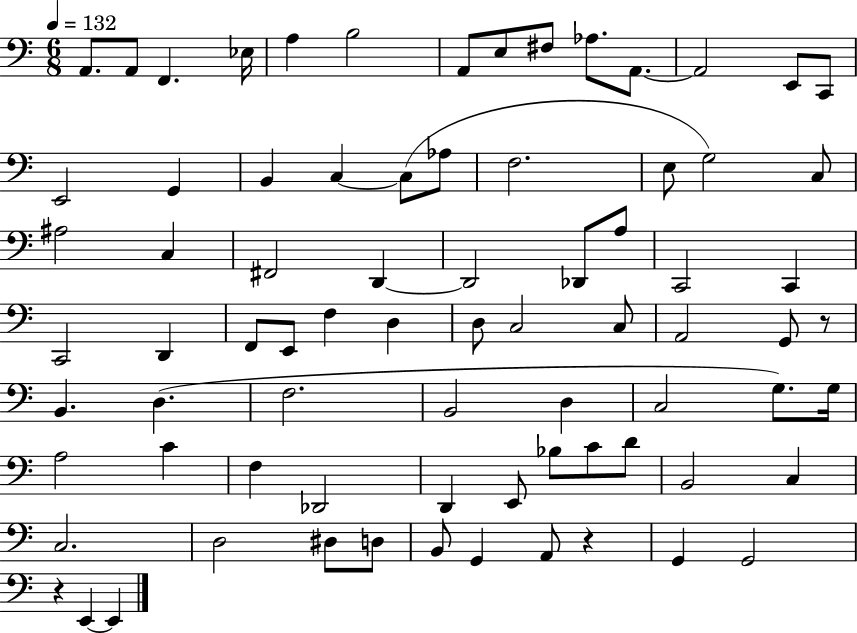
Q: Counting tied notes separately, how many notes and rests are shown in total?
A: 77